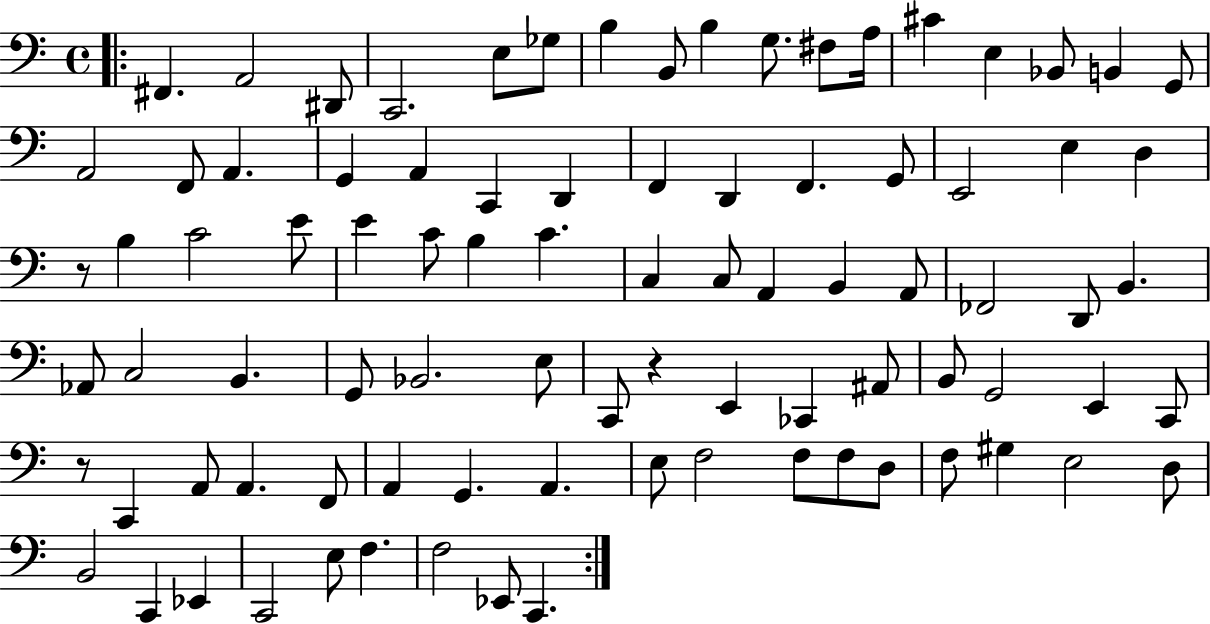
X:1
T:
M:C
L:1/8
K:C clef=bass
|: ^F,,3 A,,4 ^D,, | C,,6 E, _G, | B,2 B,, B,2 G,3/2 ^F, A,/2 | ^C2 E,2 _B,, =B,,2 G,, |
A,,4 F,, A,,3 | G,,2 A,,2 C,,2 D,,2 | F,,2 D,,2 F,,3 G,, | E,,4 E,2 D,2 |
z B,2 C4 E | E2 C B,2 C3 | C,2 C, A,,2 B,,2 A,, | _F,,4 D,, B,,3 |
_A,, C,4 B,,3 | G,, _B,,6 E, | C,, z2 E,,2 _C,,2 ^A,, | B,, G,,4 E,,2 C,, |
z C,,2 A,, A,,3 F,, | A,,2 G,,3 A,,3 | E, F,4 F, F, D, | F, ^G,2 E,4 D, |
B,,4 C,,2 _E,,2 | C,,4 E, F,3 | F,4 _E,, C,,3 :|